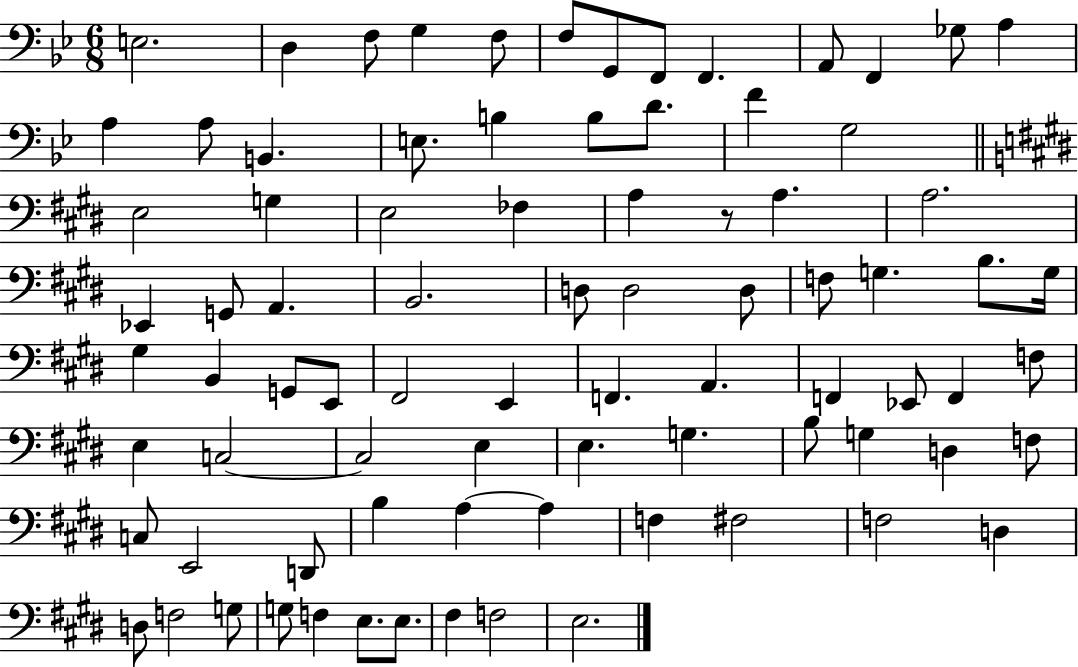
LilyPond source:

{
  \clef bass
  \numericTimeSignature
  \time 6/8
  \key bes \major
  e2. | d4 f8 g4 f8 | f8 g,8 f,8 f,4. | a,8 f,4 ges8 a4 | \break a4 a8 b,4. | e8. b4 b8 d'8. | f'4 g2 | \bar "||" \break \key e \major e2 g4 | e2 fes4 | a4 r8 a4. | a2. | \break ees,4 g,8 a,4. | b,2. | d8 d2 d8 | f8 g4. b8. g16 | \break gis4 b,4 g,8 e,8 | fis,2 e,4 | f,4. a,4. | f,4 ees,8 f,4 f8 | \break e4 c2~ | c2 e4 | e4. g4. | b8 g4 d4 f8 | \break c8 e,2 d,8 | b4 a4~ a4 | f4 fis2 | f2 d4 | \break d8 f2 g8 | g8 f4 e8. e8. | fis4 f2 | e2. | \break \bar "|."
}